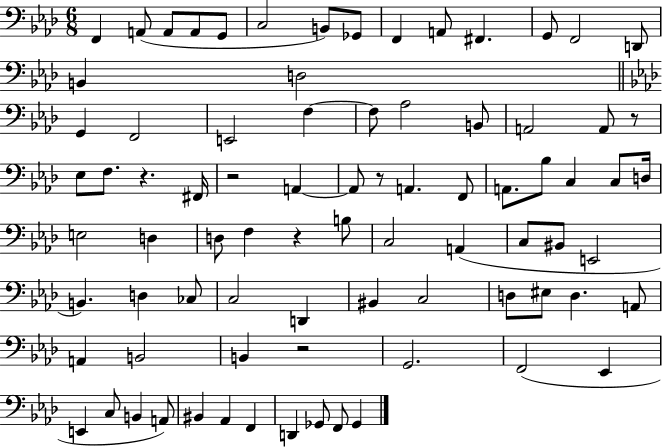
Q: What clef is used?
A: bass